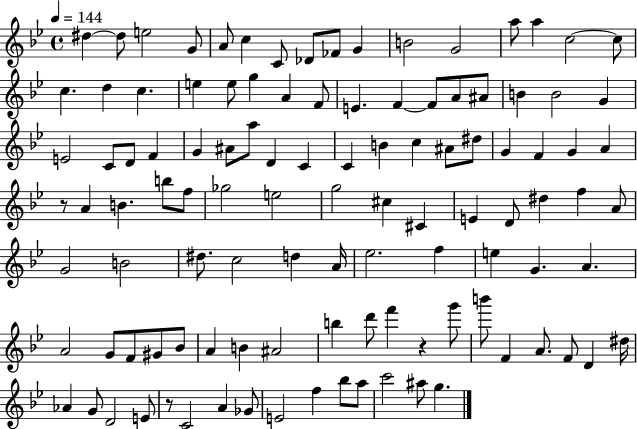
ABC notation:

X:1
T:
M:C
L:1/8
Q:1/4=144
K:Bb
^d2- ^d =e4 G | A c2 C _D _F G2 | =B4 G4 | a a2 c4- c |
c3 d2 c3 | =e2 =e g2 A2 F | =E3 F2- F A ^A | =B2 =B4 G2 |
=E4 C D F2 | G2 ^A =a D2 C2 | C2 =B2 c2 ^A ^d | G2 F2 G2 A2 |
z A2 =B3 =b f | _g4 =e4 | g4 ^c2 ^C2 | =E2 D ^d2 f2 A |
G4 =B4 | ^d3/2 c4 =d2 A/2 | e6 f2 | =e2 G3 A3 |
A4 G F ^G B | A2 =B2 ^A4 | =b2 d' f'2 z2 g' | =b' F2 A3/2 F D2 ^d/2 |
_A2 G D4 =E | z C4 A2 _G | =E4 f2 b a | c'4 ^a g3 |]